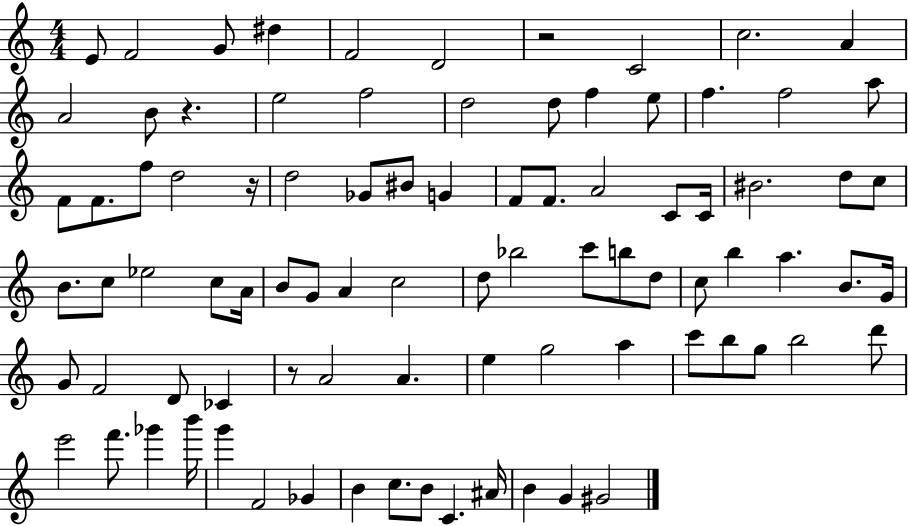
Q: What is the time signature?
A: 4/4